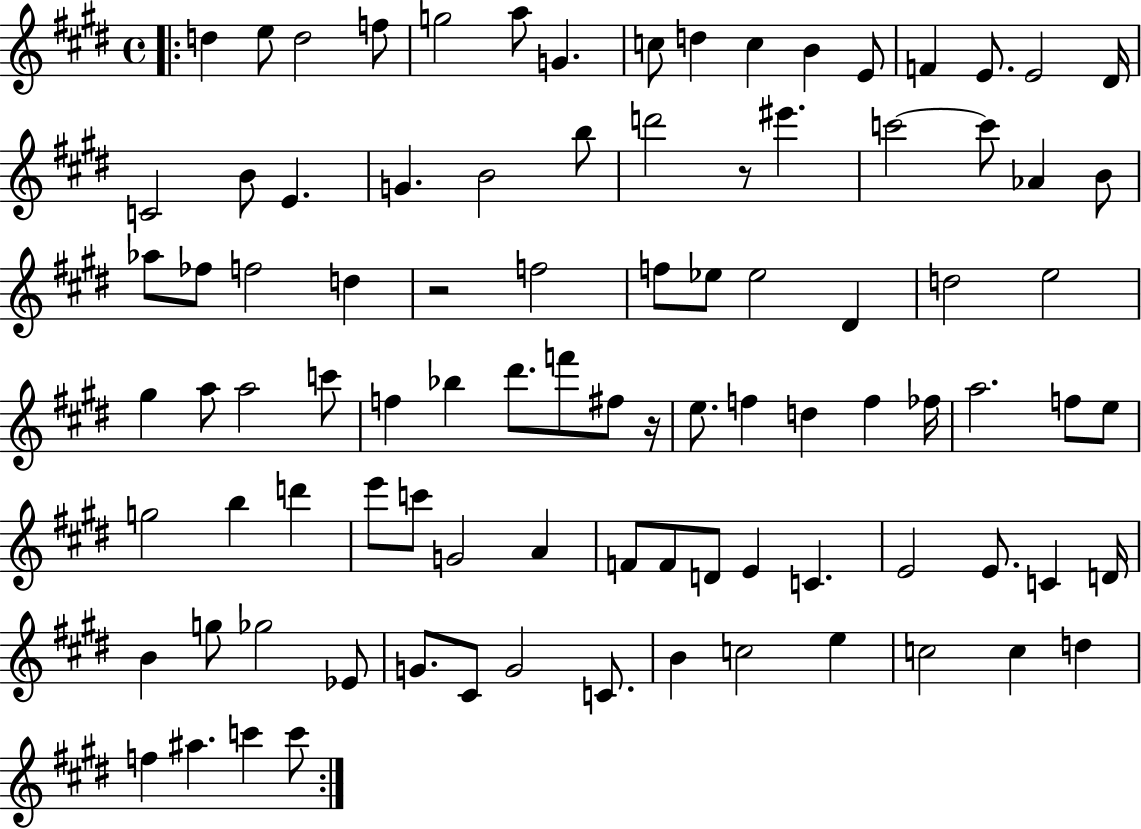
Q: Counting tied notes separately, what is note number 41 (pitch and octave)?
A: A5